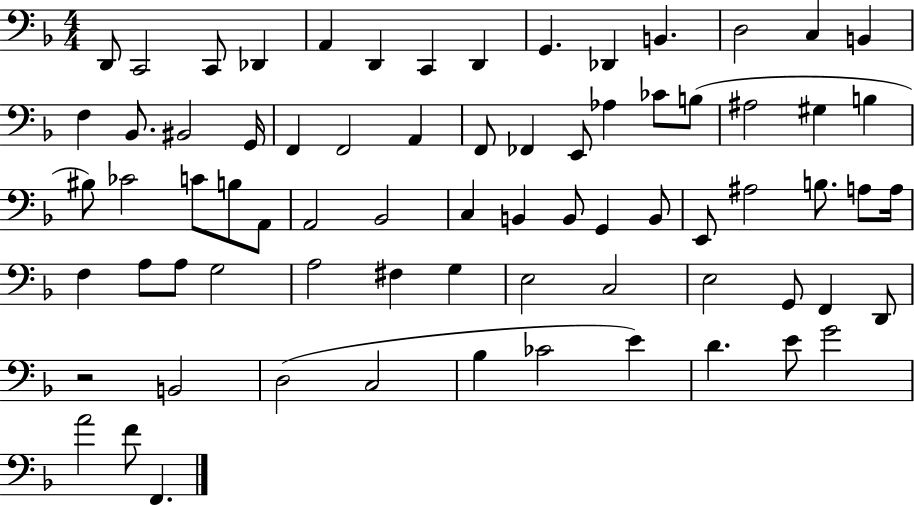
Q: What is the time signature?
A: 4/4